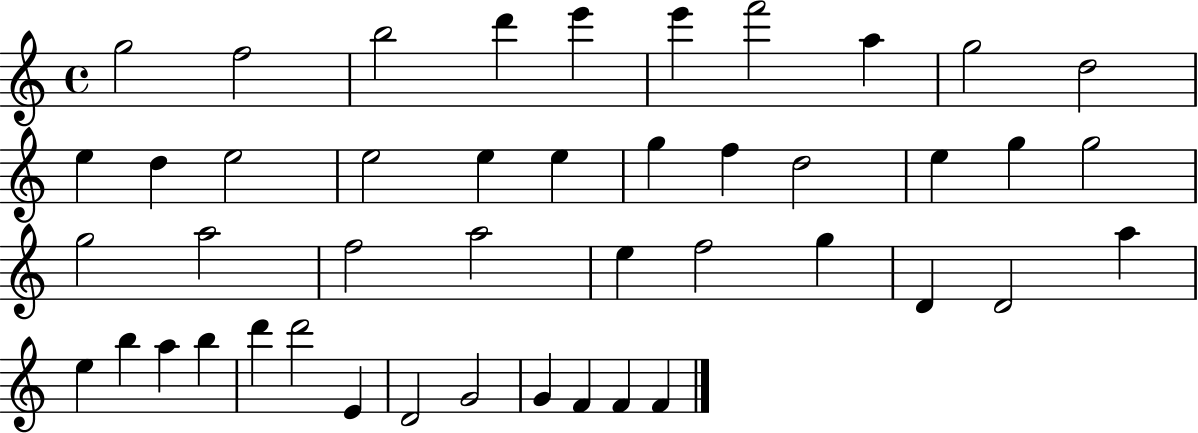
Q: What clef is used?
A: treble